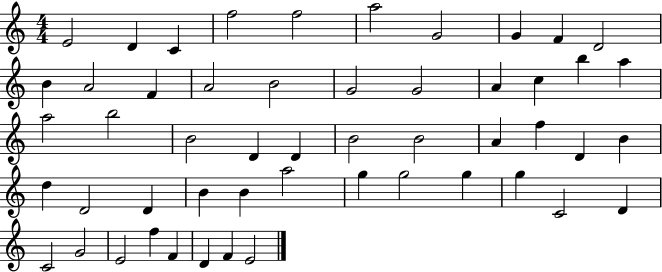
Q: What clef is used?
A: treble